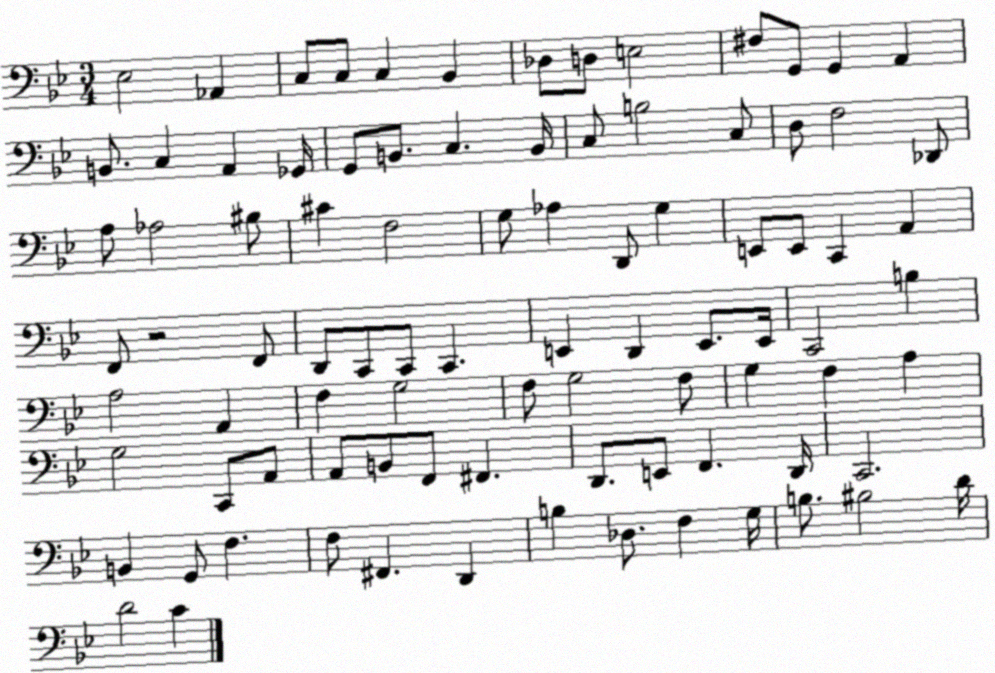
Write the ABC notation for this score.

X:1
T:
M:3/4
L:1/8
K:Bb clef=bass
E,4 _A,,2 | C, C, C,2 B,,2 | _D, =D, =E,4 | ^F, G,, G,,2 A,,2 |
=B,,3/2 C,2 A,,2 _G,,/2 | G,, =B,,3/2 C,3 =B,,/2 | C, =B,4 C, | D, F,4 _D,, |
A, _A,4 ^B, | ^C2 F,4 | G, _A,2 D,, G,2 | =E,, =E,, C,,2 A,,2 |
F,, z4 F,, | D,, C,, C,, C,,3 | =E,,2 D,,2 =E,,3/2 =E,,/2 | C,,4 =B,2 |
A,4 A,,2 | F,2 G,4 | F, G,4 F, | G,2 F,2 A,2 |
G,4 C,, A,, | A,, =B,, F,, ^F,,3 | D,,3/2 =E,, F,,3 D,,/2 | C,,6 |
=B,,2 G,, F,3 | F, ^F,,3 D,,2 | =B,2 _D,3/2 F,2 G,/2 | =B,3/2 ^B,4 D/2 |
D4 C2 |]